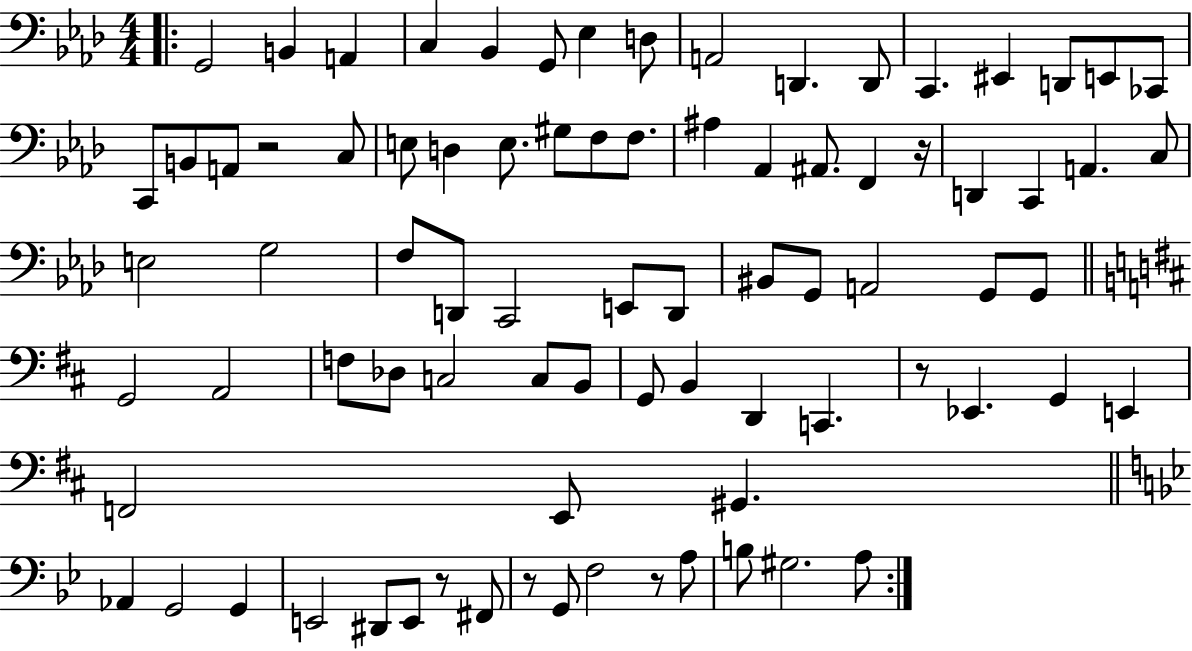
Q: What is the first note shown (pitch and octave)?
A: G2